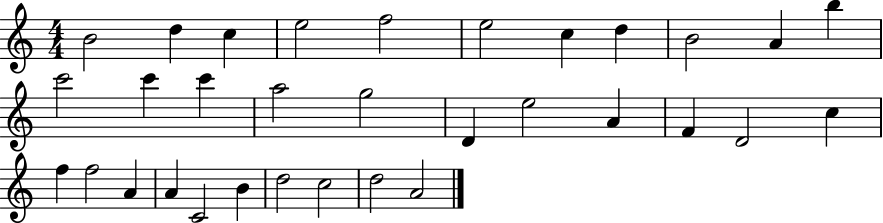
B4/h D5/q C5/q E5/h F5/h E5/h C5/q D5/q B4/h A4/q B5/q C6/h C6/q C6/q A5/h G5/h D4/q E5/h A4/q F4/q D4/h C5/q F5/q F5/h A4/q A4/q C4/h B4/q D5/h C5/h D5/h A4/h